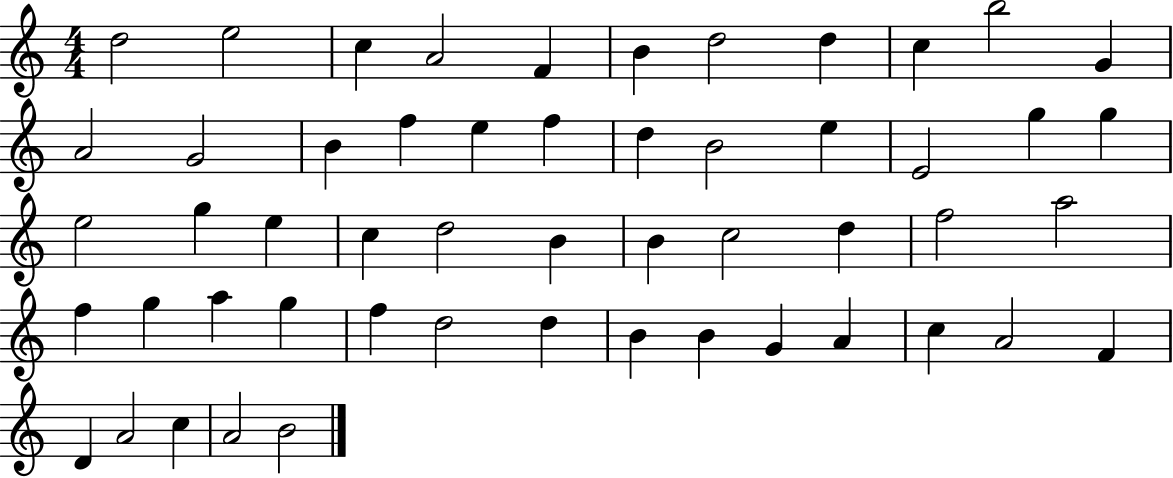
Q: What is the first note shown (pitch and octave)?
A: D5